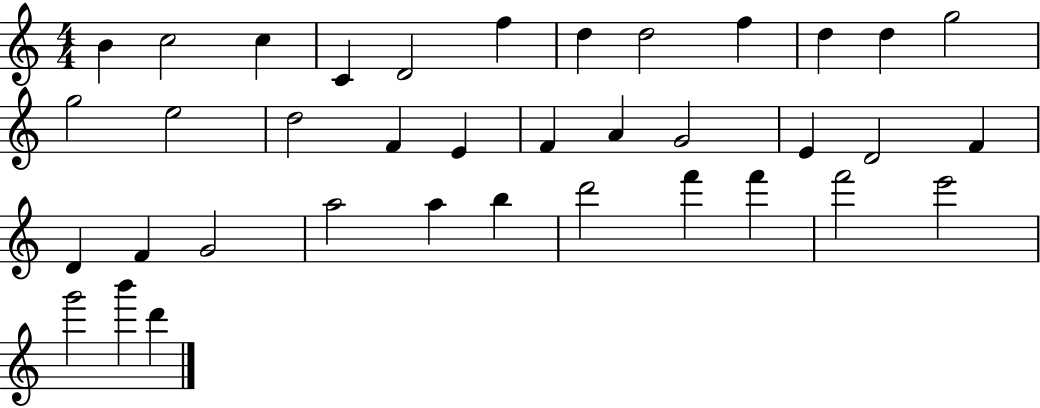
B4/q C5/h C5/q C4/q D4/h F5/q D5/q D5/h F5/q D5/q D5/q G5/h G5/h E5/h D5/h F4/q E4/q F4/q A4/q G4/h E4/q D4/h F4/q D4/q F4/q G4/h A5/h A5/q B5/q D6/h F6/q F6/q F6/h E6/h G6/h B6/q D6/q